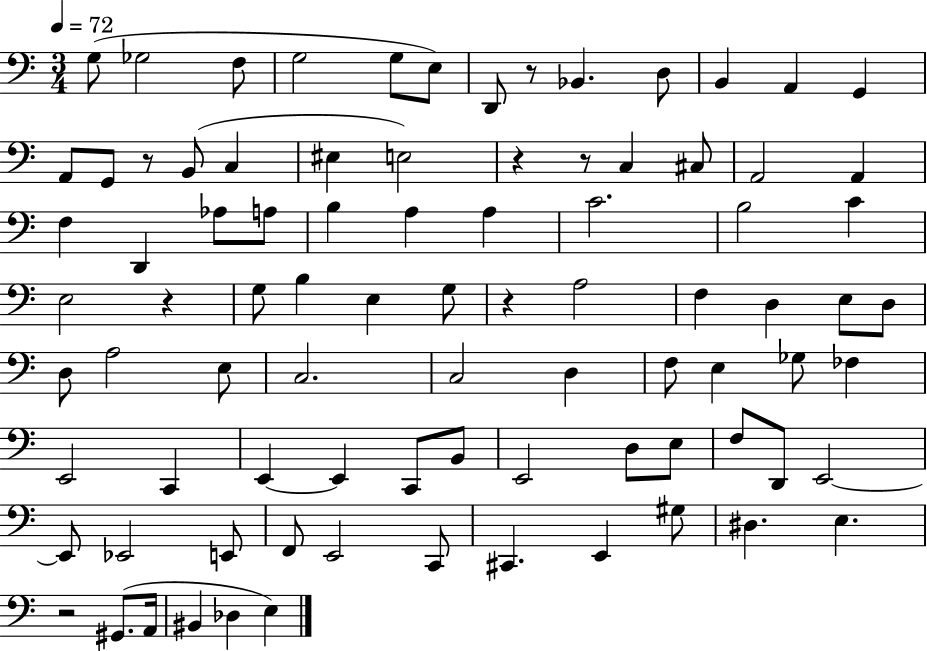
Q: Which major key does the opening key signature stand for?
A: C major